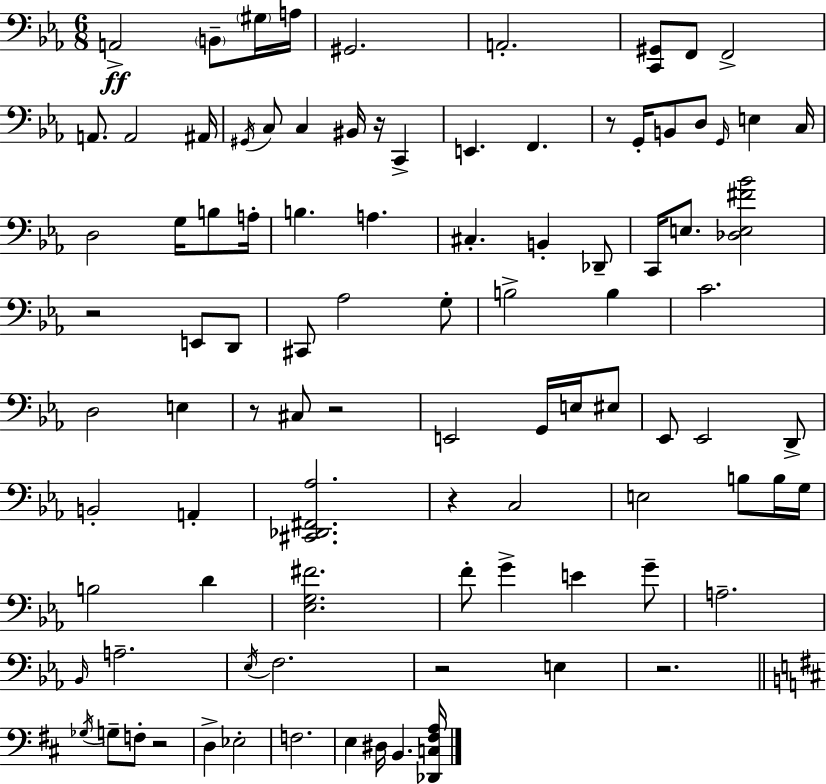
{
  \clef bass
  \numericTimeSignature
  \time 6/8
  \key ees \major
  a,2->\ff \parenthesize b,8-- \parenthesize gis16 a16 | gis,2. | a,2.-. | <c, gis,>8 f,8 f,2-> | \break a,8. a,2 ais,16 | \acciaccatura { gis,16 } c8 c4 bis,16 r16 c,4-> | e,4. f,4. | r8 g,16-. b,8 d8 \grace { g,16 } e4 c16 | \break d2 g16 b8 a16-. | b4. a4. | cis4.-. b,4-. des,8-- | c,16 e8. <des e fis' bes'>2 | \break r2 e,8 d,8 | cis,8 aes2 g8-. | b2-> b4 | c'2. | \break d2 e4 | r8 cis8 r2 | e,2 g,16 e16 eis8 | ees,8 ees,2 d,8-> | \break b,2-. a,4-. | <cis, des, fis, aes>2. | r4 c2 | e2 b8 b16 g16 | \break b2 d'4 | <ees g fis'>2. | f'8-. g'4-> e'4 g'8-- | a2.-- | \break \grace { bes,16 } a2.-- | \acciaccatura { ees16 } f2. | r2 e4 | r2. | \break \bar "||" \break \key d \major \acciaccatura { ges16 } g8-- f8-. r2 | d4-> ees2-. | f2. | e4 dis16 b,4. <des, c fis a>16 | \break \bar "|."
}